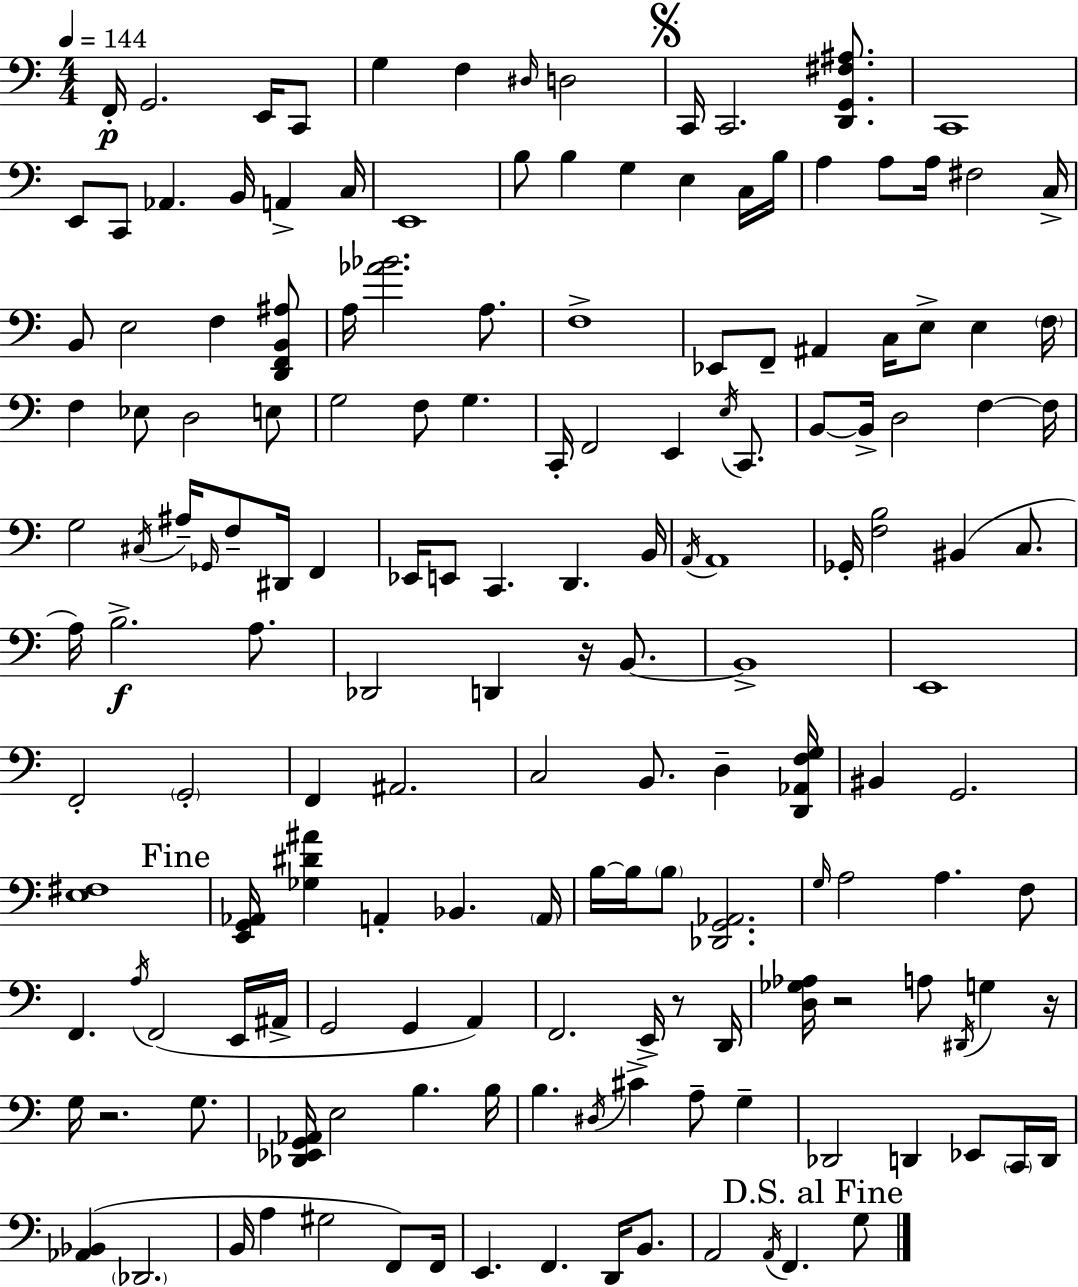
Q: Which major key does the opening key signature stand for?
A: C major